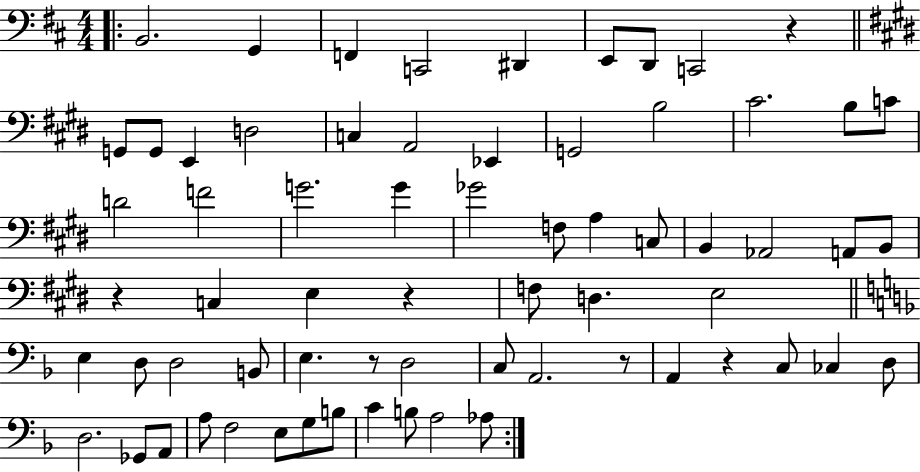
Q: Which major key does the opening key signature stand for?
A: D major